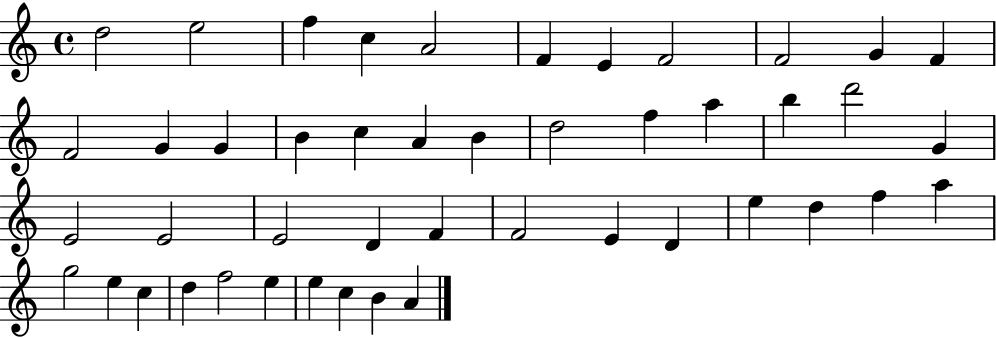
{
  \clef treble
  \time 4/4
  \defaultTimeSignature
  \key c \major
  d''2 e''2 | f''4 c''4 a'2 | f'4 e'4 f'2 | f'2 g'4 f'4 | \break f'2 g'4 g'4 | b'4 c''4 a'4 b'4 | d''2 f''4 a''4 | b''4 d'''2 g'4 | \break e'2 e'2 | e'2 d'4 f'4 | f'2 e'4 d'4 | e''4 d''4 f''4 a''4 | \break g''2 e''4 c''4 | d''4 f''2 e''4 | e''4 c''4 b'4 a'4 | \bar "|."
}